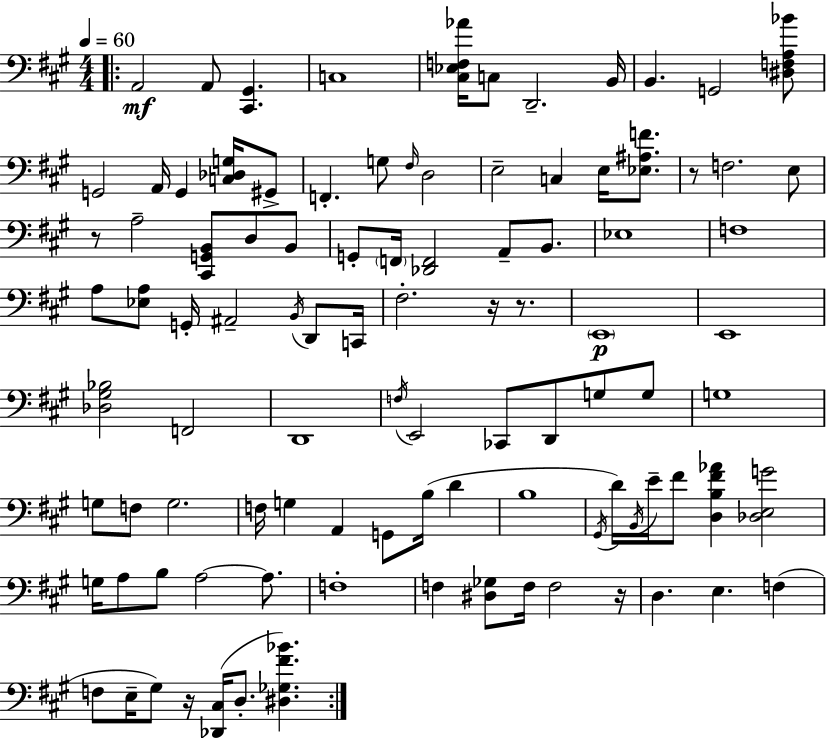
A2/h A2/e [C#2,G#2]/q. C3/w [C#3,Eb3,F3,Ab4]/s C3/e D2/h. B2/s B2/q. G2/h [D#3,F3,A3,Bb4]/e G2/h A2/s G2/q [C3,Db3,G3]/s G#2/e F2/q. G3/e {F#3/s} D3/h E3/h C3/q E3/s [Eb3,A#3,F4]/e. R/e F3/h. E3/e R/e A3/h [C#2,G2,B2]/e D3/e B2/e G2/e F2/s [Db2,F2]/h A2/e B2/e. Eb3/w F3/w A3/e [Eb3,A3]/e G2/s A#2/h {B2/s} D2/e C2/s F#3/h. R/s R/e. E2/w E2/w [Db3,G#3,Bb3]/h F2/h D2/w {F3/s} E2/h Cb2/e D2/e G3/e G3/e G3/w G3/e F3/e G3/h. F3/s G3/q A2/q G2/e B3/s D4/q B3/w {G#2/s} D4/s {B2/s} E4/s F#4/e [D3,B3,F#4,Ab4]/q [Db3,E3,G4]/h G3/s A3/e B3/e A3/h A3/e. F3/w F3/q [D#3,Gb3]/e F3/s F3/h R/s D3/q. E3/q. F3/q F3/e E3/s G#3/e R/s [Db2,C#3]/s D3/e. [D#3,Gb3,F#4,Bb4]/q.